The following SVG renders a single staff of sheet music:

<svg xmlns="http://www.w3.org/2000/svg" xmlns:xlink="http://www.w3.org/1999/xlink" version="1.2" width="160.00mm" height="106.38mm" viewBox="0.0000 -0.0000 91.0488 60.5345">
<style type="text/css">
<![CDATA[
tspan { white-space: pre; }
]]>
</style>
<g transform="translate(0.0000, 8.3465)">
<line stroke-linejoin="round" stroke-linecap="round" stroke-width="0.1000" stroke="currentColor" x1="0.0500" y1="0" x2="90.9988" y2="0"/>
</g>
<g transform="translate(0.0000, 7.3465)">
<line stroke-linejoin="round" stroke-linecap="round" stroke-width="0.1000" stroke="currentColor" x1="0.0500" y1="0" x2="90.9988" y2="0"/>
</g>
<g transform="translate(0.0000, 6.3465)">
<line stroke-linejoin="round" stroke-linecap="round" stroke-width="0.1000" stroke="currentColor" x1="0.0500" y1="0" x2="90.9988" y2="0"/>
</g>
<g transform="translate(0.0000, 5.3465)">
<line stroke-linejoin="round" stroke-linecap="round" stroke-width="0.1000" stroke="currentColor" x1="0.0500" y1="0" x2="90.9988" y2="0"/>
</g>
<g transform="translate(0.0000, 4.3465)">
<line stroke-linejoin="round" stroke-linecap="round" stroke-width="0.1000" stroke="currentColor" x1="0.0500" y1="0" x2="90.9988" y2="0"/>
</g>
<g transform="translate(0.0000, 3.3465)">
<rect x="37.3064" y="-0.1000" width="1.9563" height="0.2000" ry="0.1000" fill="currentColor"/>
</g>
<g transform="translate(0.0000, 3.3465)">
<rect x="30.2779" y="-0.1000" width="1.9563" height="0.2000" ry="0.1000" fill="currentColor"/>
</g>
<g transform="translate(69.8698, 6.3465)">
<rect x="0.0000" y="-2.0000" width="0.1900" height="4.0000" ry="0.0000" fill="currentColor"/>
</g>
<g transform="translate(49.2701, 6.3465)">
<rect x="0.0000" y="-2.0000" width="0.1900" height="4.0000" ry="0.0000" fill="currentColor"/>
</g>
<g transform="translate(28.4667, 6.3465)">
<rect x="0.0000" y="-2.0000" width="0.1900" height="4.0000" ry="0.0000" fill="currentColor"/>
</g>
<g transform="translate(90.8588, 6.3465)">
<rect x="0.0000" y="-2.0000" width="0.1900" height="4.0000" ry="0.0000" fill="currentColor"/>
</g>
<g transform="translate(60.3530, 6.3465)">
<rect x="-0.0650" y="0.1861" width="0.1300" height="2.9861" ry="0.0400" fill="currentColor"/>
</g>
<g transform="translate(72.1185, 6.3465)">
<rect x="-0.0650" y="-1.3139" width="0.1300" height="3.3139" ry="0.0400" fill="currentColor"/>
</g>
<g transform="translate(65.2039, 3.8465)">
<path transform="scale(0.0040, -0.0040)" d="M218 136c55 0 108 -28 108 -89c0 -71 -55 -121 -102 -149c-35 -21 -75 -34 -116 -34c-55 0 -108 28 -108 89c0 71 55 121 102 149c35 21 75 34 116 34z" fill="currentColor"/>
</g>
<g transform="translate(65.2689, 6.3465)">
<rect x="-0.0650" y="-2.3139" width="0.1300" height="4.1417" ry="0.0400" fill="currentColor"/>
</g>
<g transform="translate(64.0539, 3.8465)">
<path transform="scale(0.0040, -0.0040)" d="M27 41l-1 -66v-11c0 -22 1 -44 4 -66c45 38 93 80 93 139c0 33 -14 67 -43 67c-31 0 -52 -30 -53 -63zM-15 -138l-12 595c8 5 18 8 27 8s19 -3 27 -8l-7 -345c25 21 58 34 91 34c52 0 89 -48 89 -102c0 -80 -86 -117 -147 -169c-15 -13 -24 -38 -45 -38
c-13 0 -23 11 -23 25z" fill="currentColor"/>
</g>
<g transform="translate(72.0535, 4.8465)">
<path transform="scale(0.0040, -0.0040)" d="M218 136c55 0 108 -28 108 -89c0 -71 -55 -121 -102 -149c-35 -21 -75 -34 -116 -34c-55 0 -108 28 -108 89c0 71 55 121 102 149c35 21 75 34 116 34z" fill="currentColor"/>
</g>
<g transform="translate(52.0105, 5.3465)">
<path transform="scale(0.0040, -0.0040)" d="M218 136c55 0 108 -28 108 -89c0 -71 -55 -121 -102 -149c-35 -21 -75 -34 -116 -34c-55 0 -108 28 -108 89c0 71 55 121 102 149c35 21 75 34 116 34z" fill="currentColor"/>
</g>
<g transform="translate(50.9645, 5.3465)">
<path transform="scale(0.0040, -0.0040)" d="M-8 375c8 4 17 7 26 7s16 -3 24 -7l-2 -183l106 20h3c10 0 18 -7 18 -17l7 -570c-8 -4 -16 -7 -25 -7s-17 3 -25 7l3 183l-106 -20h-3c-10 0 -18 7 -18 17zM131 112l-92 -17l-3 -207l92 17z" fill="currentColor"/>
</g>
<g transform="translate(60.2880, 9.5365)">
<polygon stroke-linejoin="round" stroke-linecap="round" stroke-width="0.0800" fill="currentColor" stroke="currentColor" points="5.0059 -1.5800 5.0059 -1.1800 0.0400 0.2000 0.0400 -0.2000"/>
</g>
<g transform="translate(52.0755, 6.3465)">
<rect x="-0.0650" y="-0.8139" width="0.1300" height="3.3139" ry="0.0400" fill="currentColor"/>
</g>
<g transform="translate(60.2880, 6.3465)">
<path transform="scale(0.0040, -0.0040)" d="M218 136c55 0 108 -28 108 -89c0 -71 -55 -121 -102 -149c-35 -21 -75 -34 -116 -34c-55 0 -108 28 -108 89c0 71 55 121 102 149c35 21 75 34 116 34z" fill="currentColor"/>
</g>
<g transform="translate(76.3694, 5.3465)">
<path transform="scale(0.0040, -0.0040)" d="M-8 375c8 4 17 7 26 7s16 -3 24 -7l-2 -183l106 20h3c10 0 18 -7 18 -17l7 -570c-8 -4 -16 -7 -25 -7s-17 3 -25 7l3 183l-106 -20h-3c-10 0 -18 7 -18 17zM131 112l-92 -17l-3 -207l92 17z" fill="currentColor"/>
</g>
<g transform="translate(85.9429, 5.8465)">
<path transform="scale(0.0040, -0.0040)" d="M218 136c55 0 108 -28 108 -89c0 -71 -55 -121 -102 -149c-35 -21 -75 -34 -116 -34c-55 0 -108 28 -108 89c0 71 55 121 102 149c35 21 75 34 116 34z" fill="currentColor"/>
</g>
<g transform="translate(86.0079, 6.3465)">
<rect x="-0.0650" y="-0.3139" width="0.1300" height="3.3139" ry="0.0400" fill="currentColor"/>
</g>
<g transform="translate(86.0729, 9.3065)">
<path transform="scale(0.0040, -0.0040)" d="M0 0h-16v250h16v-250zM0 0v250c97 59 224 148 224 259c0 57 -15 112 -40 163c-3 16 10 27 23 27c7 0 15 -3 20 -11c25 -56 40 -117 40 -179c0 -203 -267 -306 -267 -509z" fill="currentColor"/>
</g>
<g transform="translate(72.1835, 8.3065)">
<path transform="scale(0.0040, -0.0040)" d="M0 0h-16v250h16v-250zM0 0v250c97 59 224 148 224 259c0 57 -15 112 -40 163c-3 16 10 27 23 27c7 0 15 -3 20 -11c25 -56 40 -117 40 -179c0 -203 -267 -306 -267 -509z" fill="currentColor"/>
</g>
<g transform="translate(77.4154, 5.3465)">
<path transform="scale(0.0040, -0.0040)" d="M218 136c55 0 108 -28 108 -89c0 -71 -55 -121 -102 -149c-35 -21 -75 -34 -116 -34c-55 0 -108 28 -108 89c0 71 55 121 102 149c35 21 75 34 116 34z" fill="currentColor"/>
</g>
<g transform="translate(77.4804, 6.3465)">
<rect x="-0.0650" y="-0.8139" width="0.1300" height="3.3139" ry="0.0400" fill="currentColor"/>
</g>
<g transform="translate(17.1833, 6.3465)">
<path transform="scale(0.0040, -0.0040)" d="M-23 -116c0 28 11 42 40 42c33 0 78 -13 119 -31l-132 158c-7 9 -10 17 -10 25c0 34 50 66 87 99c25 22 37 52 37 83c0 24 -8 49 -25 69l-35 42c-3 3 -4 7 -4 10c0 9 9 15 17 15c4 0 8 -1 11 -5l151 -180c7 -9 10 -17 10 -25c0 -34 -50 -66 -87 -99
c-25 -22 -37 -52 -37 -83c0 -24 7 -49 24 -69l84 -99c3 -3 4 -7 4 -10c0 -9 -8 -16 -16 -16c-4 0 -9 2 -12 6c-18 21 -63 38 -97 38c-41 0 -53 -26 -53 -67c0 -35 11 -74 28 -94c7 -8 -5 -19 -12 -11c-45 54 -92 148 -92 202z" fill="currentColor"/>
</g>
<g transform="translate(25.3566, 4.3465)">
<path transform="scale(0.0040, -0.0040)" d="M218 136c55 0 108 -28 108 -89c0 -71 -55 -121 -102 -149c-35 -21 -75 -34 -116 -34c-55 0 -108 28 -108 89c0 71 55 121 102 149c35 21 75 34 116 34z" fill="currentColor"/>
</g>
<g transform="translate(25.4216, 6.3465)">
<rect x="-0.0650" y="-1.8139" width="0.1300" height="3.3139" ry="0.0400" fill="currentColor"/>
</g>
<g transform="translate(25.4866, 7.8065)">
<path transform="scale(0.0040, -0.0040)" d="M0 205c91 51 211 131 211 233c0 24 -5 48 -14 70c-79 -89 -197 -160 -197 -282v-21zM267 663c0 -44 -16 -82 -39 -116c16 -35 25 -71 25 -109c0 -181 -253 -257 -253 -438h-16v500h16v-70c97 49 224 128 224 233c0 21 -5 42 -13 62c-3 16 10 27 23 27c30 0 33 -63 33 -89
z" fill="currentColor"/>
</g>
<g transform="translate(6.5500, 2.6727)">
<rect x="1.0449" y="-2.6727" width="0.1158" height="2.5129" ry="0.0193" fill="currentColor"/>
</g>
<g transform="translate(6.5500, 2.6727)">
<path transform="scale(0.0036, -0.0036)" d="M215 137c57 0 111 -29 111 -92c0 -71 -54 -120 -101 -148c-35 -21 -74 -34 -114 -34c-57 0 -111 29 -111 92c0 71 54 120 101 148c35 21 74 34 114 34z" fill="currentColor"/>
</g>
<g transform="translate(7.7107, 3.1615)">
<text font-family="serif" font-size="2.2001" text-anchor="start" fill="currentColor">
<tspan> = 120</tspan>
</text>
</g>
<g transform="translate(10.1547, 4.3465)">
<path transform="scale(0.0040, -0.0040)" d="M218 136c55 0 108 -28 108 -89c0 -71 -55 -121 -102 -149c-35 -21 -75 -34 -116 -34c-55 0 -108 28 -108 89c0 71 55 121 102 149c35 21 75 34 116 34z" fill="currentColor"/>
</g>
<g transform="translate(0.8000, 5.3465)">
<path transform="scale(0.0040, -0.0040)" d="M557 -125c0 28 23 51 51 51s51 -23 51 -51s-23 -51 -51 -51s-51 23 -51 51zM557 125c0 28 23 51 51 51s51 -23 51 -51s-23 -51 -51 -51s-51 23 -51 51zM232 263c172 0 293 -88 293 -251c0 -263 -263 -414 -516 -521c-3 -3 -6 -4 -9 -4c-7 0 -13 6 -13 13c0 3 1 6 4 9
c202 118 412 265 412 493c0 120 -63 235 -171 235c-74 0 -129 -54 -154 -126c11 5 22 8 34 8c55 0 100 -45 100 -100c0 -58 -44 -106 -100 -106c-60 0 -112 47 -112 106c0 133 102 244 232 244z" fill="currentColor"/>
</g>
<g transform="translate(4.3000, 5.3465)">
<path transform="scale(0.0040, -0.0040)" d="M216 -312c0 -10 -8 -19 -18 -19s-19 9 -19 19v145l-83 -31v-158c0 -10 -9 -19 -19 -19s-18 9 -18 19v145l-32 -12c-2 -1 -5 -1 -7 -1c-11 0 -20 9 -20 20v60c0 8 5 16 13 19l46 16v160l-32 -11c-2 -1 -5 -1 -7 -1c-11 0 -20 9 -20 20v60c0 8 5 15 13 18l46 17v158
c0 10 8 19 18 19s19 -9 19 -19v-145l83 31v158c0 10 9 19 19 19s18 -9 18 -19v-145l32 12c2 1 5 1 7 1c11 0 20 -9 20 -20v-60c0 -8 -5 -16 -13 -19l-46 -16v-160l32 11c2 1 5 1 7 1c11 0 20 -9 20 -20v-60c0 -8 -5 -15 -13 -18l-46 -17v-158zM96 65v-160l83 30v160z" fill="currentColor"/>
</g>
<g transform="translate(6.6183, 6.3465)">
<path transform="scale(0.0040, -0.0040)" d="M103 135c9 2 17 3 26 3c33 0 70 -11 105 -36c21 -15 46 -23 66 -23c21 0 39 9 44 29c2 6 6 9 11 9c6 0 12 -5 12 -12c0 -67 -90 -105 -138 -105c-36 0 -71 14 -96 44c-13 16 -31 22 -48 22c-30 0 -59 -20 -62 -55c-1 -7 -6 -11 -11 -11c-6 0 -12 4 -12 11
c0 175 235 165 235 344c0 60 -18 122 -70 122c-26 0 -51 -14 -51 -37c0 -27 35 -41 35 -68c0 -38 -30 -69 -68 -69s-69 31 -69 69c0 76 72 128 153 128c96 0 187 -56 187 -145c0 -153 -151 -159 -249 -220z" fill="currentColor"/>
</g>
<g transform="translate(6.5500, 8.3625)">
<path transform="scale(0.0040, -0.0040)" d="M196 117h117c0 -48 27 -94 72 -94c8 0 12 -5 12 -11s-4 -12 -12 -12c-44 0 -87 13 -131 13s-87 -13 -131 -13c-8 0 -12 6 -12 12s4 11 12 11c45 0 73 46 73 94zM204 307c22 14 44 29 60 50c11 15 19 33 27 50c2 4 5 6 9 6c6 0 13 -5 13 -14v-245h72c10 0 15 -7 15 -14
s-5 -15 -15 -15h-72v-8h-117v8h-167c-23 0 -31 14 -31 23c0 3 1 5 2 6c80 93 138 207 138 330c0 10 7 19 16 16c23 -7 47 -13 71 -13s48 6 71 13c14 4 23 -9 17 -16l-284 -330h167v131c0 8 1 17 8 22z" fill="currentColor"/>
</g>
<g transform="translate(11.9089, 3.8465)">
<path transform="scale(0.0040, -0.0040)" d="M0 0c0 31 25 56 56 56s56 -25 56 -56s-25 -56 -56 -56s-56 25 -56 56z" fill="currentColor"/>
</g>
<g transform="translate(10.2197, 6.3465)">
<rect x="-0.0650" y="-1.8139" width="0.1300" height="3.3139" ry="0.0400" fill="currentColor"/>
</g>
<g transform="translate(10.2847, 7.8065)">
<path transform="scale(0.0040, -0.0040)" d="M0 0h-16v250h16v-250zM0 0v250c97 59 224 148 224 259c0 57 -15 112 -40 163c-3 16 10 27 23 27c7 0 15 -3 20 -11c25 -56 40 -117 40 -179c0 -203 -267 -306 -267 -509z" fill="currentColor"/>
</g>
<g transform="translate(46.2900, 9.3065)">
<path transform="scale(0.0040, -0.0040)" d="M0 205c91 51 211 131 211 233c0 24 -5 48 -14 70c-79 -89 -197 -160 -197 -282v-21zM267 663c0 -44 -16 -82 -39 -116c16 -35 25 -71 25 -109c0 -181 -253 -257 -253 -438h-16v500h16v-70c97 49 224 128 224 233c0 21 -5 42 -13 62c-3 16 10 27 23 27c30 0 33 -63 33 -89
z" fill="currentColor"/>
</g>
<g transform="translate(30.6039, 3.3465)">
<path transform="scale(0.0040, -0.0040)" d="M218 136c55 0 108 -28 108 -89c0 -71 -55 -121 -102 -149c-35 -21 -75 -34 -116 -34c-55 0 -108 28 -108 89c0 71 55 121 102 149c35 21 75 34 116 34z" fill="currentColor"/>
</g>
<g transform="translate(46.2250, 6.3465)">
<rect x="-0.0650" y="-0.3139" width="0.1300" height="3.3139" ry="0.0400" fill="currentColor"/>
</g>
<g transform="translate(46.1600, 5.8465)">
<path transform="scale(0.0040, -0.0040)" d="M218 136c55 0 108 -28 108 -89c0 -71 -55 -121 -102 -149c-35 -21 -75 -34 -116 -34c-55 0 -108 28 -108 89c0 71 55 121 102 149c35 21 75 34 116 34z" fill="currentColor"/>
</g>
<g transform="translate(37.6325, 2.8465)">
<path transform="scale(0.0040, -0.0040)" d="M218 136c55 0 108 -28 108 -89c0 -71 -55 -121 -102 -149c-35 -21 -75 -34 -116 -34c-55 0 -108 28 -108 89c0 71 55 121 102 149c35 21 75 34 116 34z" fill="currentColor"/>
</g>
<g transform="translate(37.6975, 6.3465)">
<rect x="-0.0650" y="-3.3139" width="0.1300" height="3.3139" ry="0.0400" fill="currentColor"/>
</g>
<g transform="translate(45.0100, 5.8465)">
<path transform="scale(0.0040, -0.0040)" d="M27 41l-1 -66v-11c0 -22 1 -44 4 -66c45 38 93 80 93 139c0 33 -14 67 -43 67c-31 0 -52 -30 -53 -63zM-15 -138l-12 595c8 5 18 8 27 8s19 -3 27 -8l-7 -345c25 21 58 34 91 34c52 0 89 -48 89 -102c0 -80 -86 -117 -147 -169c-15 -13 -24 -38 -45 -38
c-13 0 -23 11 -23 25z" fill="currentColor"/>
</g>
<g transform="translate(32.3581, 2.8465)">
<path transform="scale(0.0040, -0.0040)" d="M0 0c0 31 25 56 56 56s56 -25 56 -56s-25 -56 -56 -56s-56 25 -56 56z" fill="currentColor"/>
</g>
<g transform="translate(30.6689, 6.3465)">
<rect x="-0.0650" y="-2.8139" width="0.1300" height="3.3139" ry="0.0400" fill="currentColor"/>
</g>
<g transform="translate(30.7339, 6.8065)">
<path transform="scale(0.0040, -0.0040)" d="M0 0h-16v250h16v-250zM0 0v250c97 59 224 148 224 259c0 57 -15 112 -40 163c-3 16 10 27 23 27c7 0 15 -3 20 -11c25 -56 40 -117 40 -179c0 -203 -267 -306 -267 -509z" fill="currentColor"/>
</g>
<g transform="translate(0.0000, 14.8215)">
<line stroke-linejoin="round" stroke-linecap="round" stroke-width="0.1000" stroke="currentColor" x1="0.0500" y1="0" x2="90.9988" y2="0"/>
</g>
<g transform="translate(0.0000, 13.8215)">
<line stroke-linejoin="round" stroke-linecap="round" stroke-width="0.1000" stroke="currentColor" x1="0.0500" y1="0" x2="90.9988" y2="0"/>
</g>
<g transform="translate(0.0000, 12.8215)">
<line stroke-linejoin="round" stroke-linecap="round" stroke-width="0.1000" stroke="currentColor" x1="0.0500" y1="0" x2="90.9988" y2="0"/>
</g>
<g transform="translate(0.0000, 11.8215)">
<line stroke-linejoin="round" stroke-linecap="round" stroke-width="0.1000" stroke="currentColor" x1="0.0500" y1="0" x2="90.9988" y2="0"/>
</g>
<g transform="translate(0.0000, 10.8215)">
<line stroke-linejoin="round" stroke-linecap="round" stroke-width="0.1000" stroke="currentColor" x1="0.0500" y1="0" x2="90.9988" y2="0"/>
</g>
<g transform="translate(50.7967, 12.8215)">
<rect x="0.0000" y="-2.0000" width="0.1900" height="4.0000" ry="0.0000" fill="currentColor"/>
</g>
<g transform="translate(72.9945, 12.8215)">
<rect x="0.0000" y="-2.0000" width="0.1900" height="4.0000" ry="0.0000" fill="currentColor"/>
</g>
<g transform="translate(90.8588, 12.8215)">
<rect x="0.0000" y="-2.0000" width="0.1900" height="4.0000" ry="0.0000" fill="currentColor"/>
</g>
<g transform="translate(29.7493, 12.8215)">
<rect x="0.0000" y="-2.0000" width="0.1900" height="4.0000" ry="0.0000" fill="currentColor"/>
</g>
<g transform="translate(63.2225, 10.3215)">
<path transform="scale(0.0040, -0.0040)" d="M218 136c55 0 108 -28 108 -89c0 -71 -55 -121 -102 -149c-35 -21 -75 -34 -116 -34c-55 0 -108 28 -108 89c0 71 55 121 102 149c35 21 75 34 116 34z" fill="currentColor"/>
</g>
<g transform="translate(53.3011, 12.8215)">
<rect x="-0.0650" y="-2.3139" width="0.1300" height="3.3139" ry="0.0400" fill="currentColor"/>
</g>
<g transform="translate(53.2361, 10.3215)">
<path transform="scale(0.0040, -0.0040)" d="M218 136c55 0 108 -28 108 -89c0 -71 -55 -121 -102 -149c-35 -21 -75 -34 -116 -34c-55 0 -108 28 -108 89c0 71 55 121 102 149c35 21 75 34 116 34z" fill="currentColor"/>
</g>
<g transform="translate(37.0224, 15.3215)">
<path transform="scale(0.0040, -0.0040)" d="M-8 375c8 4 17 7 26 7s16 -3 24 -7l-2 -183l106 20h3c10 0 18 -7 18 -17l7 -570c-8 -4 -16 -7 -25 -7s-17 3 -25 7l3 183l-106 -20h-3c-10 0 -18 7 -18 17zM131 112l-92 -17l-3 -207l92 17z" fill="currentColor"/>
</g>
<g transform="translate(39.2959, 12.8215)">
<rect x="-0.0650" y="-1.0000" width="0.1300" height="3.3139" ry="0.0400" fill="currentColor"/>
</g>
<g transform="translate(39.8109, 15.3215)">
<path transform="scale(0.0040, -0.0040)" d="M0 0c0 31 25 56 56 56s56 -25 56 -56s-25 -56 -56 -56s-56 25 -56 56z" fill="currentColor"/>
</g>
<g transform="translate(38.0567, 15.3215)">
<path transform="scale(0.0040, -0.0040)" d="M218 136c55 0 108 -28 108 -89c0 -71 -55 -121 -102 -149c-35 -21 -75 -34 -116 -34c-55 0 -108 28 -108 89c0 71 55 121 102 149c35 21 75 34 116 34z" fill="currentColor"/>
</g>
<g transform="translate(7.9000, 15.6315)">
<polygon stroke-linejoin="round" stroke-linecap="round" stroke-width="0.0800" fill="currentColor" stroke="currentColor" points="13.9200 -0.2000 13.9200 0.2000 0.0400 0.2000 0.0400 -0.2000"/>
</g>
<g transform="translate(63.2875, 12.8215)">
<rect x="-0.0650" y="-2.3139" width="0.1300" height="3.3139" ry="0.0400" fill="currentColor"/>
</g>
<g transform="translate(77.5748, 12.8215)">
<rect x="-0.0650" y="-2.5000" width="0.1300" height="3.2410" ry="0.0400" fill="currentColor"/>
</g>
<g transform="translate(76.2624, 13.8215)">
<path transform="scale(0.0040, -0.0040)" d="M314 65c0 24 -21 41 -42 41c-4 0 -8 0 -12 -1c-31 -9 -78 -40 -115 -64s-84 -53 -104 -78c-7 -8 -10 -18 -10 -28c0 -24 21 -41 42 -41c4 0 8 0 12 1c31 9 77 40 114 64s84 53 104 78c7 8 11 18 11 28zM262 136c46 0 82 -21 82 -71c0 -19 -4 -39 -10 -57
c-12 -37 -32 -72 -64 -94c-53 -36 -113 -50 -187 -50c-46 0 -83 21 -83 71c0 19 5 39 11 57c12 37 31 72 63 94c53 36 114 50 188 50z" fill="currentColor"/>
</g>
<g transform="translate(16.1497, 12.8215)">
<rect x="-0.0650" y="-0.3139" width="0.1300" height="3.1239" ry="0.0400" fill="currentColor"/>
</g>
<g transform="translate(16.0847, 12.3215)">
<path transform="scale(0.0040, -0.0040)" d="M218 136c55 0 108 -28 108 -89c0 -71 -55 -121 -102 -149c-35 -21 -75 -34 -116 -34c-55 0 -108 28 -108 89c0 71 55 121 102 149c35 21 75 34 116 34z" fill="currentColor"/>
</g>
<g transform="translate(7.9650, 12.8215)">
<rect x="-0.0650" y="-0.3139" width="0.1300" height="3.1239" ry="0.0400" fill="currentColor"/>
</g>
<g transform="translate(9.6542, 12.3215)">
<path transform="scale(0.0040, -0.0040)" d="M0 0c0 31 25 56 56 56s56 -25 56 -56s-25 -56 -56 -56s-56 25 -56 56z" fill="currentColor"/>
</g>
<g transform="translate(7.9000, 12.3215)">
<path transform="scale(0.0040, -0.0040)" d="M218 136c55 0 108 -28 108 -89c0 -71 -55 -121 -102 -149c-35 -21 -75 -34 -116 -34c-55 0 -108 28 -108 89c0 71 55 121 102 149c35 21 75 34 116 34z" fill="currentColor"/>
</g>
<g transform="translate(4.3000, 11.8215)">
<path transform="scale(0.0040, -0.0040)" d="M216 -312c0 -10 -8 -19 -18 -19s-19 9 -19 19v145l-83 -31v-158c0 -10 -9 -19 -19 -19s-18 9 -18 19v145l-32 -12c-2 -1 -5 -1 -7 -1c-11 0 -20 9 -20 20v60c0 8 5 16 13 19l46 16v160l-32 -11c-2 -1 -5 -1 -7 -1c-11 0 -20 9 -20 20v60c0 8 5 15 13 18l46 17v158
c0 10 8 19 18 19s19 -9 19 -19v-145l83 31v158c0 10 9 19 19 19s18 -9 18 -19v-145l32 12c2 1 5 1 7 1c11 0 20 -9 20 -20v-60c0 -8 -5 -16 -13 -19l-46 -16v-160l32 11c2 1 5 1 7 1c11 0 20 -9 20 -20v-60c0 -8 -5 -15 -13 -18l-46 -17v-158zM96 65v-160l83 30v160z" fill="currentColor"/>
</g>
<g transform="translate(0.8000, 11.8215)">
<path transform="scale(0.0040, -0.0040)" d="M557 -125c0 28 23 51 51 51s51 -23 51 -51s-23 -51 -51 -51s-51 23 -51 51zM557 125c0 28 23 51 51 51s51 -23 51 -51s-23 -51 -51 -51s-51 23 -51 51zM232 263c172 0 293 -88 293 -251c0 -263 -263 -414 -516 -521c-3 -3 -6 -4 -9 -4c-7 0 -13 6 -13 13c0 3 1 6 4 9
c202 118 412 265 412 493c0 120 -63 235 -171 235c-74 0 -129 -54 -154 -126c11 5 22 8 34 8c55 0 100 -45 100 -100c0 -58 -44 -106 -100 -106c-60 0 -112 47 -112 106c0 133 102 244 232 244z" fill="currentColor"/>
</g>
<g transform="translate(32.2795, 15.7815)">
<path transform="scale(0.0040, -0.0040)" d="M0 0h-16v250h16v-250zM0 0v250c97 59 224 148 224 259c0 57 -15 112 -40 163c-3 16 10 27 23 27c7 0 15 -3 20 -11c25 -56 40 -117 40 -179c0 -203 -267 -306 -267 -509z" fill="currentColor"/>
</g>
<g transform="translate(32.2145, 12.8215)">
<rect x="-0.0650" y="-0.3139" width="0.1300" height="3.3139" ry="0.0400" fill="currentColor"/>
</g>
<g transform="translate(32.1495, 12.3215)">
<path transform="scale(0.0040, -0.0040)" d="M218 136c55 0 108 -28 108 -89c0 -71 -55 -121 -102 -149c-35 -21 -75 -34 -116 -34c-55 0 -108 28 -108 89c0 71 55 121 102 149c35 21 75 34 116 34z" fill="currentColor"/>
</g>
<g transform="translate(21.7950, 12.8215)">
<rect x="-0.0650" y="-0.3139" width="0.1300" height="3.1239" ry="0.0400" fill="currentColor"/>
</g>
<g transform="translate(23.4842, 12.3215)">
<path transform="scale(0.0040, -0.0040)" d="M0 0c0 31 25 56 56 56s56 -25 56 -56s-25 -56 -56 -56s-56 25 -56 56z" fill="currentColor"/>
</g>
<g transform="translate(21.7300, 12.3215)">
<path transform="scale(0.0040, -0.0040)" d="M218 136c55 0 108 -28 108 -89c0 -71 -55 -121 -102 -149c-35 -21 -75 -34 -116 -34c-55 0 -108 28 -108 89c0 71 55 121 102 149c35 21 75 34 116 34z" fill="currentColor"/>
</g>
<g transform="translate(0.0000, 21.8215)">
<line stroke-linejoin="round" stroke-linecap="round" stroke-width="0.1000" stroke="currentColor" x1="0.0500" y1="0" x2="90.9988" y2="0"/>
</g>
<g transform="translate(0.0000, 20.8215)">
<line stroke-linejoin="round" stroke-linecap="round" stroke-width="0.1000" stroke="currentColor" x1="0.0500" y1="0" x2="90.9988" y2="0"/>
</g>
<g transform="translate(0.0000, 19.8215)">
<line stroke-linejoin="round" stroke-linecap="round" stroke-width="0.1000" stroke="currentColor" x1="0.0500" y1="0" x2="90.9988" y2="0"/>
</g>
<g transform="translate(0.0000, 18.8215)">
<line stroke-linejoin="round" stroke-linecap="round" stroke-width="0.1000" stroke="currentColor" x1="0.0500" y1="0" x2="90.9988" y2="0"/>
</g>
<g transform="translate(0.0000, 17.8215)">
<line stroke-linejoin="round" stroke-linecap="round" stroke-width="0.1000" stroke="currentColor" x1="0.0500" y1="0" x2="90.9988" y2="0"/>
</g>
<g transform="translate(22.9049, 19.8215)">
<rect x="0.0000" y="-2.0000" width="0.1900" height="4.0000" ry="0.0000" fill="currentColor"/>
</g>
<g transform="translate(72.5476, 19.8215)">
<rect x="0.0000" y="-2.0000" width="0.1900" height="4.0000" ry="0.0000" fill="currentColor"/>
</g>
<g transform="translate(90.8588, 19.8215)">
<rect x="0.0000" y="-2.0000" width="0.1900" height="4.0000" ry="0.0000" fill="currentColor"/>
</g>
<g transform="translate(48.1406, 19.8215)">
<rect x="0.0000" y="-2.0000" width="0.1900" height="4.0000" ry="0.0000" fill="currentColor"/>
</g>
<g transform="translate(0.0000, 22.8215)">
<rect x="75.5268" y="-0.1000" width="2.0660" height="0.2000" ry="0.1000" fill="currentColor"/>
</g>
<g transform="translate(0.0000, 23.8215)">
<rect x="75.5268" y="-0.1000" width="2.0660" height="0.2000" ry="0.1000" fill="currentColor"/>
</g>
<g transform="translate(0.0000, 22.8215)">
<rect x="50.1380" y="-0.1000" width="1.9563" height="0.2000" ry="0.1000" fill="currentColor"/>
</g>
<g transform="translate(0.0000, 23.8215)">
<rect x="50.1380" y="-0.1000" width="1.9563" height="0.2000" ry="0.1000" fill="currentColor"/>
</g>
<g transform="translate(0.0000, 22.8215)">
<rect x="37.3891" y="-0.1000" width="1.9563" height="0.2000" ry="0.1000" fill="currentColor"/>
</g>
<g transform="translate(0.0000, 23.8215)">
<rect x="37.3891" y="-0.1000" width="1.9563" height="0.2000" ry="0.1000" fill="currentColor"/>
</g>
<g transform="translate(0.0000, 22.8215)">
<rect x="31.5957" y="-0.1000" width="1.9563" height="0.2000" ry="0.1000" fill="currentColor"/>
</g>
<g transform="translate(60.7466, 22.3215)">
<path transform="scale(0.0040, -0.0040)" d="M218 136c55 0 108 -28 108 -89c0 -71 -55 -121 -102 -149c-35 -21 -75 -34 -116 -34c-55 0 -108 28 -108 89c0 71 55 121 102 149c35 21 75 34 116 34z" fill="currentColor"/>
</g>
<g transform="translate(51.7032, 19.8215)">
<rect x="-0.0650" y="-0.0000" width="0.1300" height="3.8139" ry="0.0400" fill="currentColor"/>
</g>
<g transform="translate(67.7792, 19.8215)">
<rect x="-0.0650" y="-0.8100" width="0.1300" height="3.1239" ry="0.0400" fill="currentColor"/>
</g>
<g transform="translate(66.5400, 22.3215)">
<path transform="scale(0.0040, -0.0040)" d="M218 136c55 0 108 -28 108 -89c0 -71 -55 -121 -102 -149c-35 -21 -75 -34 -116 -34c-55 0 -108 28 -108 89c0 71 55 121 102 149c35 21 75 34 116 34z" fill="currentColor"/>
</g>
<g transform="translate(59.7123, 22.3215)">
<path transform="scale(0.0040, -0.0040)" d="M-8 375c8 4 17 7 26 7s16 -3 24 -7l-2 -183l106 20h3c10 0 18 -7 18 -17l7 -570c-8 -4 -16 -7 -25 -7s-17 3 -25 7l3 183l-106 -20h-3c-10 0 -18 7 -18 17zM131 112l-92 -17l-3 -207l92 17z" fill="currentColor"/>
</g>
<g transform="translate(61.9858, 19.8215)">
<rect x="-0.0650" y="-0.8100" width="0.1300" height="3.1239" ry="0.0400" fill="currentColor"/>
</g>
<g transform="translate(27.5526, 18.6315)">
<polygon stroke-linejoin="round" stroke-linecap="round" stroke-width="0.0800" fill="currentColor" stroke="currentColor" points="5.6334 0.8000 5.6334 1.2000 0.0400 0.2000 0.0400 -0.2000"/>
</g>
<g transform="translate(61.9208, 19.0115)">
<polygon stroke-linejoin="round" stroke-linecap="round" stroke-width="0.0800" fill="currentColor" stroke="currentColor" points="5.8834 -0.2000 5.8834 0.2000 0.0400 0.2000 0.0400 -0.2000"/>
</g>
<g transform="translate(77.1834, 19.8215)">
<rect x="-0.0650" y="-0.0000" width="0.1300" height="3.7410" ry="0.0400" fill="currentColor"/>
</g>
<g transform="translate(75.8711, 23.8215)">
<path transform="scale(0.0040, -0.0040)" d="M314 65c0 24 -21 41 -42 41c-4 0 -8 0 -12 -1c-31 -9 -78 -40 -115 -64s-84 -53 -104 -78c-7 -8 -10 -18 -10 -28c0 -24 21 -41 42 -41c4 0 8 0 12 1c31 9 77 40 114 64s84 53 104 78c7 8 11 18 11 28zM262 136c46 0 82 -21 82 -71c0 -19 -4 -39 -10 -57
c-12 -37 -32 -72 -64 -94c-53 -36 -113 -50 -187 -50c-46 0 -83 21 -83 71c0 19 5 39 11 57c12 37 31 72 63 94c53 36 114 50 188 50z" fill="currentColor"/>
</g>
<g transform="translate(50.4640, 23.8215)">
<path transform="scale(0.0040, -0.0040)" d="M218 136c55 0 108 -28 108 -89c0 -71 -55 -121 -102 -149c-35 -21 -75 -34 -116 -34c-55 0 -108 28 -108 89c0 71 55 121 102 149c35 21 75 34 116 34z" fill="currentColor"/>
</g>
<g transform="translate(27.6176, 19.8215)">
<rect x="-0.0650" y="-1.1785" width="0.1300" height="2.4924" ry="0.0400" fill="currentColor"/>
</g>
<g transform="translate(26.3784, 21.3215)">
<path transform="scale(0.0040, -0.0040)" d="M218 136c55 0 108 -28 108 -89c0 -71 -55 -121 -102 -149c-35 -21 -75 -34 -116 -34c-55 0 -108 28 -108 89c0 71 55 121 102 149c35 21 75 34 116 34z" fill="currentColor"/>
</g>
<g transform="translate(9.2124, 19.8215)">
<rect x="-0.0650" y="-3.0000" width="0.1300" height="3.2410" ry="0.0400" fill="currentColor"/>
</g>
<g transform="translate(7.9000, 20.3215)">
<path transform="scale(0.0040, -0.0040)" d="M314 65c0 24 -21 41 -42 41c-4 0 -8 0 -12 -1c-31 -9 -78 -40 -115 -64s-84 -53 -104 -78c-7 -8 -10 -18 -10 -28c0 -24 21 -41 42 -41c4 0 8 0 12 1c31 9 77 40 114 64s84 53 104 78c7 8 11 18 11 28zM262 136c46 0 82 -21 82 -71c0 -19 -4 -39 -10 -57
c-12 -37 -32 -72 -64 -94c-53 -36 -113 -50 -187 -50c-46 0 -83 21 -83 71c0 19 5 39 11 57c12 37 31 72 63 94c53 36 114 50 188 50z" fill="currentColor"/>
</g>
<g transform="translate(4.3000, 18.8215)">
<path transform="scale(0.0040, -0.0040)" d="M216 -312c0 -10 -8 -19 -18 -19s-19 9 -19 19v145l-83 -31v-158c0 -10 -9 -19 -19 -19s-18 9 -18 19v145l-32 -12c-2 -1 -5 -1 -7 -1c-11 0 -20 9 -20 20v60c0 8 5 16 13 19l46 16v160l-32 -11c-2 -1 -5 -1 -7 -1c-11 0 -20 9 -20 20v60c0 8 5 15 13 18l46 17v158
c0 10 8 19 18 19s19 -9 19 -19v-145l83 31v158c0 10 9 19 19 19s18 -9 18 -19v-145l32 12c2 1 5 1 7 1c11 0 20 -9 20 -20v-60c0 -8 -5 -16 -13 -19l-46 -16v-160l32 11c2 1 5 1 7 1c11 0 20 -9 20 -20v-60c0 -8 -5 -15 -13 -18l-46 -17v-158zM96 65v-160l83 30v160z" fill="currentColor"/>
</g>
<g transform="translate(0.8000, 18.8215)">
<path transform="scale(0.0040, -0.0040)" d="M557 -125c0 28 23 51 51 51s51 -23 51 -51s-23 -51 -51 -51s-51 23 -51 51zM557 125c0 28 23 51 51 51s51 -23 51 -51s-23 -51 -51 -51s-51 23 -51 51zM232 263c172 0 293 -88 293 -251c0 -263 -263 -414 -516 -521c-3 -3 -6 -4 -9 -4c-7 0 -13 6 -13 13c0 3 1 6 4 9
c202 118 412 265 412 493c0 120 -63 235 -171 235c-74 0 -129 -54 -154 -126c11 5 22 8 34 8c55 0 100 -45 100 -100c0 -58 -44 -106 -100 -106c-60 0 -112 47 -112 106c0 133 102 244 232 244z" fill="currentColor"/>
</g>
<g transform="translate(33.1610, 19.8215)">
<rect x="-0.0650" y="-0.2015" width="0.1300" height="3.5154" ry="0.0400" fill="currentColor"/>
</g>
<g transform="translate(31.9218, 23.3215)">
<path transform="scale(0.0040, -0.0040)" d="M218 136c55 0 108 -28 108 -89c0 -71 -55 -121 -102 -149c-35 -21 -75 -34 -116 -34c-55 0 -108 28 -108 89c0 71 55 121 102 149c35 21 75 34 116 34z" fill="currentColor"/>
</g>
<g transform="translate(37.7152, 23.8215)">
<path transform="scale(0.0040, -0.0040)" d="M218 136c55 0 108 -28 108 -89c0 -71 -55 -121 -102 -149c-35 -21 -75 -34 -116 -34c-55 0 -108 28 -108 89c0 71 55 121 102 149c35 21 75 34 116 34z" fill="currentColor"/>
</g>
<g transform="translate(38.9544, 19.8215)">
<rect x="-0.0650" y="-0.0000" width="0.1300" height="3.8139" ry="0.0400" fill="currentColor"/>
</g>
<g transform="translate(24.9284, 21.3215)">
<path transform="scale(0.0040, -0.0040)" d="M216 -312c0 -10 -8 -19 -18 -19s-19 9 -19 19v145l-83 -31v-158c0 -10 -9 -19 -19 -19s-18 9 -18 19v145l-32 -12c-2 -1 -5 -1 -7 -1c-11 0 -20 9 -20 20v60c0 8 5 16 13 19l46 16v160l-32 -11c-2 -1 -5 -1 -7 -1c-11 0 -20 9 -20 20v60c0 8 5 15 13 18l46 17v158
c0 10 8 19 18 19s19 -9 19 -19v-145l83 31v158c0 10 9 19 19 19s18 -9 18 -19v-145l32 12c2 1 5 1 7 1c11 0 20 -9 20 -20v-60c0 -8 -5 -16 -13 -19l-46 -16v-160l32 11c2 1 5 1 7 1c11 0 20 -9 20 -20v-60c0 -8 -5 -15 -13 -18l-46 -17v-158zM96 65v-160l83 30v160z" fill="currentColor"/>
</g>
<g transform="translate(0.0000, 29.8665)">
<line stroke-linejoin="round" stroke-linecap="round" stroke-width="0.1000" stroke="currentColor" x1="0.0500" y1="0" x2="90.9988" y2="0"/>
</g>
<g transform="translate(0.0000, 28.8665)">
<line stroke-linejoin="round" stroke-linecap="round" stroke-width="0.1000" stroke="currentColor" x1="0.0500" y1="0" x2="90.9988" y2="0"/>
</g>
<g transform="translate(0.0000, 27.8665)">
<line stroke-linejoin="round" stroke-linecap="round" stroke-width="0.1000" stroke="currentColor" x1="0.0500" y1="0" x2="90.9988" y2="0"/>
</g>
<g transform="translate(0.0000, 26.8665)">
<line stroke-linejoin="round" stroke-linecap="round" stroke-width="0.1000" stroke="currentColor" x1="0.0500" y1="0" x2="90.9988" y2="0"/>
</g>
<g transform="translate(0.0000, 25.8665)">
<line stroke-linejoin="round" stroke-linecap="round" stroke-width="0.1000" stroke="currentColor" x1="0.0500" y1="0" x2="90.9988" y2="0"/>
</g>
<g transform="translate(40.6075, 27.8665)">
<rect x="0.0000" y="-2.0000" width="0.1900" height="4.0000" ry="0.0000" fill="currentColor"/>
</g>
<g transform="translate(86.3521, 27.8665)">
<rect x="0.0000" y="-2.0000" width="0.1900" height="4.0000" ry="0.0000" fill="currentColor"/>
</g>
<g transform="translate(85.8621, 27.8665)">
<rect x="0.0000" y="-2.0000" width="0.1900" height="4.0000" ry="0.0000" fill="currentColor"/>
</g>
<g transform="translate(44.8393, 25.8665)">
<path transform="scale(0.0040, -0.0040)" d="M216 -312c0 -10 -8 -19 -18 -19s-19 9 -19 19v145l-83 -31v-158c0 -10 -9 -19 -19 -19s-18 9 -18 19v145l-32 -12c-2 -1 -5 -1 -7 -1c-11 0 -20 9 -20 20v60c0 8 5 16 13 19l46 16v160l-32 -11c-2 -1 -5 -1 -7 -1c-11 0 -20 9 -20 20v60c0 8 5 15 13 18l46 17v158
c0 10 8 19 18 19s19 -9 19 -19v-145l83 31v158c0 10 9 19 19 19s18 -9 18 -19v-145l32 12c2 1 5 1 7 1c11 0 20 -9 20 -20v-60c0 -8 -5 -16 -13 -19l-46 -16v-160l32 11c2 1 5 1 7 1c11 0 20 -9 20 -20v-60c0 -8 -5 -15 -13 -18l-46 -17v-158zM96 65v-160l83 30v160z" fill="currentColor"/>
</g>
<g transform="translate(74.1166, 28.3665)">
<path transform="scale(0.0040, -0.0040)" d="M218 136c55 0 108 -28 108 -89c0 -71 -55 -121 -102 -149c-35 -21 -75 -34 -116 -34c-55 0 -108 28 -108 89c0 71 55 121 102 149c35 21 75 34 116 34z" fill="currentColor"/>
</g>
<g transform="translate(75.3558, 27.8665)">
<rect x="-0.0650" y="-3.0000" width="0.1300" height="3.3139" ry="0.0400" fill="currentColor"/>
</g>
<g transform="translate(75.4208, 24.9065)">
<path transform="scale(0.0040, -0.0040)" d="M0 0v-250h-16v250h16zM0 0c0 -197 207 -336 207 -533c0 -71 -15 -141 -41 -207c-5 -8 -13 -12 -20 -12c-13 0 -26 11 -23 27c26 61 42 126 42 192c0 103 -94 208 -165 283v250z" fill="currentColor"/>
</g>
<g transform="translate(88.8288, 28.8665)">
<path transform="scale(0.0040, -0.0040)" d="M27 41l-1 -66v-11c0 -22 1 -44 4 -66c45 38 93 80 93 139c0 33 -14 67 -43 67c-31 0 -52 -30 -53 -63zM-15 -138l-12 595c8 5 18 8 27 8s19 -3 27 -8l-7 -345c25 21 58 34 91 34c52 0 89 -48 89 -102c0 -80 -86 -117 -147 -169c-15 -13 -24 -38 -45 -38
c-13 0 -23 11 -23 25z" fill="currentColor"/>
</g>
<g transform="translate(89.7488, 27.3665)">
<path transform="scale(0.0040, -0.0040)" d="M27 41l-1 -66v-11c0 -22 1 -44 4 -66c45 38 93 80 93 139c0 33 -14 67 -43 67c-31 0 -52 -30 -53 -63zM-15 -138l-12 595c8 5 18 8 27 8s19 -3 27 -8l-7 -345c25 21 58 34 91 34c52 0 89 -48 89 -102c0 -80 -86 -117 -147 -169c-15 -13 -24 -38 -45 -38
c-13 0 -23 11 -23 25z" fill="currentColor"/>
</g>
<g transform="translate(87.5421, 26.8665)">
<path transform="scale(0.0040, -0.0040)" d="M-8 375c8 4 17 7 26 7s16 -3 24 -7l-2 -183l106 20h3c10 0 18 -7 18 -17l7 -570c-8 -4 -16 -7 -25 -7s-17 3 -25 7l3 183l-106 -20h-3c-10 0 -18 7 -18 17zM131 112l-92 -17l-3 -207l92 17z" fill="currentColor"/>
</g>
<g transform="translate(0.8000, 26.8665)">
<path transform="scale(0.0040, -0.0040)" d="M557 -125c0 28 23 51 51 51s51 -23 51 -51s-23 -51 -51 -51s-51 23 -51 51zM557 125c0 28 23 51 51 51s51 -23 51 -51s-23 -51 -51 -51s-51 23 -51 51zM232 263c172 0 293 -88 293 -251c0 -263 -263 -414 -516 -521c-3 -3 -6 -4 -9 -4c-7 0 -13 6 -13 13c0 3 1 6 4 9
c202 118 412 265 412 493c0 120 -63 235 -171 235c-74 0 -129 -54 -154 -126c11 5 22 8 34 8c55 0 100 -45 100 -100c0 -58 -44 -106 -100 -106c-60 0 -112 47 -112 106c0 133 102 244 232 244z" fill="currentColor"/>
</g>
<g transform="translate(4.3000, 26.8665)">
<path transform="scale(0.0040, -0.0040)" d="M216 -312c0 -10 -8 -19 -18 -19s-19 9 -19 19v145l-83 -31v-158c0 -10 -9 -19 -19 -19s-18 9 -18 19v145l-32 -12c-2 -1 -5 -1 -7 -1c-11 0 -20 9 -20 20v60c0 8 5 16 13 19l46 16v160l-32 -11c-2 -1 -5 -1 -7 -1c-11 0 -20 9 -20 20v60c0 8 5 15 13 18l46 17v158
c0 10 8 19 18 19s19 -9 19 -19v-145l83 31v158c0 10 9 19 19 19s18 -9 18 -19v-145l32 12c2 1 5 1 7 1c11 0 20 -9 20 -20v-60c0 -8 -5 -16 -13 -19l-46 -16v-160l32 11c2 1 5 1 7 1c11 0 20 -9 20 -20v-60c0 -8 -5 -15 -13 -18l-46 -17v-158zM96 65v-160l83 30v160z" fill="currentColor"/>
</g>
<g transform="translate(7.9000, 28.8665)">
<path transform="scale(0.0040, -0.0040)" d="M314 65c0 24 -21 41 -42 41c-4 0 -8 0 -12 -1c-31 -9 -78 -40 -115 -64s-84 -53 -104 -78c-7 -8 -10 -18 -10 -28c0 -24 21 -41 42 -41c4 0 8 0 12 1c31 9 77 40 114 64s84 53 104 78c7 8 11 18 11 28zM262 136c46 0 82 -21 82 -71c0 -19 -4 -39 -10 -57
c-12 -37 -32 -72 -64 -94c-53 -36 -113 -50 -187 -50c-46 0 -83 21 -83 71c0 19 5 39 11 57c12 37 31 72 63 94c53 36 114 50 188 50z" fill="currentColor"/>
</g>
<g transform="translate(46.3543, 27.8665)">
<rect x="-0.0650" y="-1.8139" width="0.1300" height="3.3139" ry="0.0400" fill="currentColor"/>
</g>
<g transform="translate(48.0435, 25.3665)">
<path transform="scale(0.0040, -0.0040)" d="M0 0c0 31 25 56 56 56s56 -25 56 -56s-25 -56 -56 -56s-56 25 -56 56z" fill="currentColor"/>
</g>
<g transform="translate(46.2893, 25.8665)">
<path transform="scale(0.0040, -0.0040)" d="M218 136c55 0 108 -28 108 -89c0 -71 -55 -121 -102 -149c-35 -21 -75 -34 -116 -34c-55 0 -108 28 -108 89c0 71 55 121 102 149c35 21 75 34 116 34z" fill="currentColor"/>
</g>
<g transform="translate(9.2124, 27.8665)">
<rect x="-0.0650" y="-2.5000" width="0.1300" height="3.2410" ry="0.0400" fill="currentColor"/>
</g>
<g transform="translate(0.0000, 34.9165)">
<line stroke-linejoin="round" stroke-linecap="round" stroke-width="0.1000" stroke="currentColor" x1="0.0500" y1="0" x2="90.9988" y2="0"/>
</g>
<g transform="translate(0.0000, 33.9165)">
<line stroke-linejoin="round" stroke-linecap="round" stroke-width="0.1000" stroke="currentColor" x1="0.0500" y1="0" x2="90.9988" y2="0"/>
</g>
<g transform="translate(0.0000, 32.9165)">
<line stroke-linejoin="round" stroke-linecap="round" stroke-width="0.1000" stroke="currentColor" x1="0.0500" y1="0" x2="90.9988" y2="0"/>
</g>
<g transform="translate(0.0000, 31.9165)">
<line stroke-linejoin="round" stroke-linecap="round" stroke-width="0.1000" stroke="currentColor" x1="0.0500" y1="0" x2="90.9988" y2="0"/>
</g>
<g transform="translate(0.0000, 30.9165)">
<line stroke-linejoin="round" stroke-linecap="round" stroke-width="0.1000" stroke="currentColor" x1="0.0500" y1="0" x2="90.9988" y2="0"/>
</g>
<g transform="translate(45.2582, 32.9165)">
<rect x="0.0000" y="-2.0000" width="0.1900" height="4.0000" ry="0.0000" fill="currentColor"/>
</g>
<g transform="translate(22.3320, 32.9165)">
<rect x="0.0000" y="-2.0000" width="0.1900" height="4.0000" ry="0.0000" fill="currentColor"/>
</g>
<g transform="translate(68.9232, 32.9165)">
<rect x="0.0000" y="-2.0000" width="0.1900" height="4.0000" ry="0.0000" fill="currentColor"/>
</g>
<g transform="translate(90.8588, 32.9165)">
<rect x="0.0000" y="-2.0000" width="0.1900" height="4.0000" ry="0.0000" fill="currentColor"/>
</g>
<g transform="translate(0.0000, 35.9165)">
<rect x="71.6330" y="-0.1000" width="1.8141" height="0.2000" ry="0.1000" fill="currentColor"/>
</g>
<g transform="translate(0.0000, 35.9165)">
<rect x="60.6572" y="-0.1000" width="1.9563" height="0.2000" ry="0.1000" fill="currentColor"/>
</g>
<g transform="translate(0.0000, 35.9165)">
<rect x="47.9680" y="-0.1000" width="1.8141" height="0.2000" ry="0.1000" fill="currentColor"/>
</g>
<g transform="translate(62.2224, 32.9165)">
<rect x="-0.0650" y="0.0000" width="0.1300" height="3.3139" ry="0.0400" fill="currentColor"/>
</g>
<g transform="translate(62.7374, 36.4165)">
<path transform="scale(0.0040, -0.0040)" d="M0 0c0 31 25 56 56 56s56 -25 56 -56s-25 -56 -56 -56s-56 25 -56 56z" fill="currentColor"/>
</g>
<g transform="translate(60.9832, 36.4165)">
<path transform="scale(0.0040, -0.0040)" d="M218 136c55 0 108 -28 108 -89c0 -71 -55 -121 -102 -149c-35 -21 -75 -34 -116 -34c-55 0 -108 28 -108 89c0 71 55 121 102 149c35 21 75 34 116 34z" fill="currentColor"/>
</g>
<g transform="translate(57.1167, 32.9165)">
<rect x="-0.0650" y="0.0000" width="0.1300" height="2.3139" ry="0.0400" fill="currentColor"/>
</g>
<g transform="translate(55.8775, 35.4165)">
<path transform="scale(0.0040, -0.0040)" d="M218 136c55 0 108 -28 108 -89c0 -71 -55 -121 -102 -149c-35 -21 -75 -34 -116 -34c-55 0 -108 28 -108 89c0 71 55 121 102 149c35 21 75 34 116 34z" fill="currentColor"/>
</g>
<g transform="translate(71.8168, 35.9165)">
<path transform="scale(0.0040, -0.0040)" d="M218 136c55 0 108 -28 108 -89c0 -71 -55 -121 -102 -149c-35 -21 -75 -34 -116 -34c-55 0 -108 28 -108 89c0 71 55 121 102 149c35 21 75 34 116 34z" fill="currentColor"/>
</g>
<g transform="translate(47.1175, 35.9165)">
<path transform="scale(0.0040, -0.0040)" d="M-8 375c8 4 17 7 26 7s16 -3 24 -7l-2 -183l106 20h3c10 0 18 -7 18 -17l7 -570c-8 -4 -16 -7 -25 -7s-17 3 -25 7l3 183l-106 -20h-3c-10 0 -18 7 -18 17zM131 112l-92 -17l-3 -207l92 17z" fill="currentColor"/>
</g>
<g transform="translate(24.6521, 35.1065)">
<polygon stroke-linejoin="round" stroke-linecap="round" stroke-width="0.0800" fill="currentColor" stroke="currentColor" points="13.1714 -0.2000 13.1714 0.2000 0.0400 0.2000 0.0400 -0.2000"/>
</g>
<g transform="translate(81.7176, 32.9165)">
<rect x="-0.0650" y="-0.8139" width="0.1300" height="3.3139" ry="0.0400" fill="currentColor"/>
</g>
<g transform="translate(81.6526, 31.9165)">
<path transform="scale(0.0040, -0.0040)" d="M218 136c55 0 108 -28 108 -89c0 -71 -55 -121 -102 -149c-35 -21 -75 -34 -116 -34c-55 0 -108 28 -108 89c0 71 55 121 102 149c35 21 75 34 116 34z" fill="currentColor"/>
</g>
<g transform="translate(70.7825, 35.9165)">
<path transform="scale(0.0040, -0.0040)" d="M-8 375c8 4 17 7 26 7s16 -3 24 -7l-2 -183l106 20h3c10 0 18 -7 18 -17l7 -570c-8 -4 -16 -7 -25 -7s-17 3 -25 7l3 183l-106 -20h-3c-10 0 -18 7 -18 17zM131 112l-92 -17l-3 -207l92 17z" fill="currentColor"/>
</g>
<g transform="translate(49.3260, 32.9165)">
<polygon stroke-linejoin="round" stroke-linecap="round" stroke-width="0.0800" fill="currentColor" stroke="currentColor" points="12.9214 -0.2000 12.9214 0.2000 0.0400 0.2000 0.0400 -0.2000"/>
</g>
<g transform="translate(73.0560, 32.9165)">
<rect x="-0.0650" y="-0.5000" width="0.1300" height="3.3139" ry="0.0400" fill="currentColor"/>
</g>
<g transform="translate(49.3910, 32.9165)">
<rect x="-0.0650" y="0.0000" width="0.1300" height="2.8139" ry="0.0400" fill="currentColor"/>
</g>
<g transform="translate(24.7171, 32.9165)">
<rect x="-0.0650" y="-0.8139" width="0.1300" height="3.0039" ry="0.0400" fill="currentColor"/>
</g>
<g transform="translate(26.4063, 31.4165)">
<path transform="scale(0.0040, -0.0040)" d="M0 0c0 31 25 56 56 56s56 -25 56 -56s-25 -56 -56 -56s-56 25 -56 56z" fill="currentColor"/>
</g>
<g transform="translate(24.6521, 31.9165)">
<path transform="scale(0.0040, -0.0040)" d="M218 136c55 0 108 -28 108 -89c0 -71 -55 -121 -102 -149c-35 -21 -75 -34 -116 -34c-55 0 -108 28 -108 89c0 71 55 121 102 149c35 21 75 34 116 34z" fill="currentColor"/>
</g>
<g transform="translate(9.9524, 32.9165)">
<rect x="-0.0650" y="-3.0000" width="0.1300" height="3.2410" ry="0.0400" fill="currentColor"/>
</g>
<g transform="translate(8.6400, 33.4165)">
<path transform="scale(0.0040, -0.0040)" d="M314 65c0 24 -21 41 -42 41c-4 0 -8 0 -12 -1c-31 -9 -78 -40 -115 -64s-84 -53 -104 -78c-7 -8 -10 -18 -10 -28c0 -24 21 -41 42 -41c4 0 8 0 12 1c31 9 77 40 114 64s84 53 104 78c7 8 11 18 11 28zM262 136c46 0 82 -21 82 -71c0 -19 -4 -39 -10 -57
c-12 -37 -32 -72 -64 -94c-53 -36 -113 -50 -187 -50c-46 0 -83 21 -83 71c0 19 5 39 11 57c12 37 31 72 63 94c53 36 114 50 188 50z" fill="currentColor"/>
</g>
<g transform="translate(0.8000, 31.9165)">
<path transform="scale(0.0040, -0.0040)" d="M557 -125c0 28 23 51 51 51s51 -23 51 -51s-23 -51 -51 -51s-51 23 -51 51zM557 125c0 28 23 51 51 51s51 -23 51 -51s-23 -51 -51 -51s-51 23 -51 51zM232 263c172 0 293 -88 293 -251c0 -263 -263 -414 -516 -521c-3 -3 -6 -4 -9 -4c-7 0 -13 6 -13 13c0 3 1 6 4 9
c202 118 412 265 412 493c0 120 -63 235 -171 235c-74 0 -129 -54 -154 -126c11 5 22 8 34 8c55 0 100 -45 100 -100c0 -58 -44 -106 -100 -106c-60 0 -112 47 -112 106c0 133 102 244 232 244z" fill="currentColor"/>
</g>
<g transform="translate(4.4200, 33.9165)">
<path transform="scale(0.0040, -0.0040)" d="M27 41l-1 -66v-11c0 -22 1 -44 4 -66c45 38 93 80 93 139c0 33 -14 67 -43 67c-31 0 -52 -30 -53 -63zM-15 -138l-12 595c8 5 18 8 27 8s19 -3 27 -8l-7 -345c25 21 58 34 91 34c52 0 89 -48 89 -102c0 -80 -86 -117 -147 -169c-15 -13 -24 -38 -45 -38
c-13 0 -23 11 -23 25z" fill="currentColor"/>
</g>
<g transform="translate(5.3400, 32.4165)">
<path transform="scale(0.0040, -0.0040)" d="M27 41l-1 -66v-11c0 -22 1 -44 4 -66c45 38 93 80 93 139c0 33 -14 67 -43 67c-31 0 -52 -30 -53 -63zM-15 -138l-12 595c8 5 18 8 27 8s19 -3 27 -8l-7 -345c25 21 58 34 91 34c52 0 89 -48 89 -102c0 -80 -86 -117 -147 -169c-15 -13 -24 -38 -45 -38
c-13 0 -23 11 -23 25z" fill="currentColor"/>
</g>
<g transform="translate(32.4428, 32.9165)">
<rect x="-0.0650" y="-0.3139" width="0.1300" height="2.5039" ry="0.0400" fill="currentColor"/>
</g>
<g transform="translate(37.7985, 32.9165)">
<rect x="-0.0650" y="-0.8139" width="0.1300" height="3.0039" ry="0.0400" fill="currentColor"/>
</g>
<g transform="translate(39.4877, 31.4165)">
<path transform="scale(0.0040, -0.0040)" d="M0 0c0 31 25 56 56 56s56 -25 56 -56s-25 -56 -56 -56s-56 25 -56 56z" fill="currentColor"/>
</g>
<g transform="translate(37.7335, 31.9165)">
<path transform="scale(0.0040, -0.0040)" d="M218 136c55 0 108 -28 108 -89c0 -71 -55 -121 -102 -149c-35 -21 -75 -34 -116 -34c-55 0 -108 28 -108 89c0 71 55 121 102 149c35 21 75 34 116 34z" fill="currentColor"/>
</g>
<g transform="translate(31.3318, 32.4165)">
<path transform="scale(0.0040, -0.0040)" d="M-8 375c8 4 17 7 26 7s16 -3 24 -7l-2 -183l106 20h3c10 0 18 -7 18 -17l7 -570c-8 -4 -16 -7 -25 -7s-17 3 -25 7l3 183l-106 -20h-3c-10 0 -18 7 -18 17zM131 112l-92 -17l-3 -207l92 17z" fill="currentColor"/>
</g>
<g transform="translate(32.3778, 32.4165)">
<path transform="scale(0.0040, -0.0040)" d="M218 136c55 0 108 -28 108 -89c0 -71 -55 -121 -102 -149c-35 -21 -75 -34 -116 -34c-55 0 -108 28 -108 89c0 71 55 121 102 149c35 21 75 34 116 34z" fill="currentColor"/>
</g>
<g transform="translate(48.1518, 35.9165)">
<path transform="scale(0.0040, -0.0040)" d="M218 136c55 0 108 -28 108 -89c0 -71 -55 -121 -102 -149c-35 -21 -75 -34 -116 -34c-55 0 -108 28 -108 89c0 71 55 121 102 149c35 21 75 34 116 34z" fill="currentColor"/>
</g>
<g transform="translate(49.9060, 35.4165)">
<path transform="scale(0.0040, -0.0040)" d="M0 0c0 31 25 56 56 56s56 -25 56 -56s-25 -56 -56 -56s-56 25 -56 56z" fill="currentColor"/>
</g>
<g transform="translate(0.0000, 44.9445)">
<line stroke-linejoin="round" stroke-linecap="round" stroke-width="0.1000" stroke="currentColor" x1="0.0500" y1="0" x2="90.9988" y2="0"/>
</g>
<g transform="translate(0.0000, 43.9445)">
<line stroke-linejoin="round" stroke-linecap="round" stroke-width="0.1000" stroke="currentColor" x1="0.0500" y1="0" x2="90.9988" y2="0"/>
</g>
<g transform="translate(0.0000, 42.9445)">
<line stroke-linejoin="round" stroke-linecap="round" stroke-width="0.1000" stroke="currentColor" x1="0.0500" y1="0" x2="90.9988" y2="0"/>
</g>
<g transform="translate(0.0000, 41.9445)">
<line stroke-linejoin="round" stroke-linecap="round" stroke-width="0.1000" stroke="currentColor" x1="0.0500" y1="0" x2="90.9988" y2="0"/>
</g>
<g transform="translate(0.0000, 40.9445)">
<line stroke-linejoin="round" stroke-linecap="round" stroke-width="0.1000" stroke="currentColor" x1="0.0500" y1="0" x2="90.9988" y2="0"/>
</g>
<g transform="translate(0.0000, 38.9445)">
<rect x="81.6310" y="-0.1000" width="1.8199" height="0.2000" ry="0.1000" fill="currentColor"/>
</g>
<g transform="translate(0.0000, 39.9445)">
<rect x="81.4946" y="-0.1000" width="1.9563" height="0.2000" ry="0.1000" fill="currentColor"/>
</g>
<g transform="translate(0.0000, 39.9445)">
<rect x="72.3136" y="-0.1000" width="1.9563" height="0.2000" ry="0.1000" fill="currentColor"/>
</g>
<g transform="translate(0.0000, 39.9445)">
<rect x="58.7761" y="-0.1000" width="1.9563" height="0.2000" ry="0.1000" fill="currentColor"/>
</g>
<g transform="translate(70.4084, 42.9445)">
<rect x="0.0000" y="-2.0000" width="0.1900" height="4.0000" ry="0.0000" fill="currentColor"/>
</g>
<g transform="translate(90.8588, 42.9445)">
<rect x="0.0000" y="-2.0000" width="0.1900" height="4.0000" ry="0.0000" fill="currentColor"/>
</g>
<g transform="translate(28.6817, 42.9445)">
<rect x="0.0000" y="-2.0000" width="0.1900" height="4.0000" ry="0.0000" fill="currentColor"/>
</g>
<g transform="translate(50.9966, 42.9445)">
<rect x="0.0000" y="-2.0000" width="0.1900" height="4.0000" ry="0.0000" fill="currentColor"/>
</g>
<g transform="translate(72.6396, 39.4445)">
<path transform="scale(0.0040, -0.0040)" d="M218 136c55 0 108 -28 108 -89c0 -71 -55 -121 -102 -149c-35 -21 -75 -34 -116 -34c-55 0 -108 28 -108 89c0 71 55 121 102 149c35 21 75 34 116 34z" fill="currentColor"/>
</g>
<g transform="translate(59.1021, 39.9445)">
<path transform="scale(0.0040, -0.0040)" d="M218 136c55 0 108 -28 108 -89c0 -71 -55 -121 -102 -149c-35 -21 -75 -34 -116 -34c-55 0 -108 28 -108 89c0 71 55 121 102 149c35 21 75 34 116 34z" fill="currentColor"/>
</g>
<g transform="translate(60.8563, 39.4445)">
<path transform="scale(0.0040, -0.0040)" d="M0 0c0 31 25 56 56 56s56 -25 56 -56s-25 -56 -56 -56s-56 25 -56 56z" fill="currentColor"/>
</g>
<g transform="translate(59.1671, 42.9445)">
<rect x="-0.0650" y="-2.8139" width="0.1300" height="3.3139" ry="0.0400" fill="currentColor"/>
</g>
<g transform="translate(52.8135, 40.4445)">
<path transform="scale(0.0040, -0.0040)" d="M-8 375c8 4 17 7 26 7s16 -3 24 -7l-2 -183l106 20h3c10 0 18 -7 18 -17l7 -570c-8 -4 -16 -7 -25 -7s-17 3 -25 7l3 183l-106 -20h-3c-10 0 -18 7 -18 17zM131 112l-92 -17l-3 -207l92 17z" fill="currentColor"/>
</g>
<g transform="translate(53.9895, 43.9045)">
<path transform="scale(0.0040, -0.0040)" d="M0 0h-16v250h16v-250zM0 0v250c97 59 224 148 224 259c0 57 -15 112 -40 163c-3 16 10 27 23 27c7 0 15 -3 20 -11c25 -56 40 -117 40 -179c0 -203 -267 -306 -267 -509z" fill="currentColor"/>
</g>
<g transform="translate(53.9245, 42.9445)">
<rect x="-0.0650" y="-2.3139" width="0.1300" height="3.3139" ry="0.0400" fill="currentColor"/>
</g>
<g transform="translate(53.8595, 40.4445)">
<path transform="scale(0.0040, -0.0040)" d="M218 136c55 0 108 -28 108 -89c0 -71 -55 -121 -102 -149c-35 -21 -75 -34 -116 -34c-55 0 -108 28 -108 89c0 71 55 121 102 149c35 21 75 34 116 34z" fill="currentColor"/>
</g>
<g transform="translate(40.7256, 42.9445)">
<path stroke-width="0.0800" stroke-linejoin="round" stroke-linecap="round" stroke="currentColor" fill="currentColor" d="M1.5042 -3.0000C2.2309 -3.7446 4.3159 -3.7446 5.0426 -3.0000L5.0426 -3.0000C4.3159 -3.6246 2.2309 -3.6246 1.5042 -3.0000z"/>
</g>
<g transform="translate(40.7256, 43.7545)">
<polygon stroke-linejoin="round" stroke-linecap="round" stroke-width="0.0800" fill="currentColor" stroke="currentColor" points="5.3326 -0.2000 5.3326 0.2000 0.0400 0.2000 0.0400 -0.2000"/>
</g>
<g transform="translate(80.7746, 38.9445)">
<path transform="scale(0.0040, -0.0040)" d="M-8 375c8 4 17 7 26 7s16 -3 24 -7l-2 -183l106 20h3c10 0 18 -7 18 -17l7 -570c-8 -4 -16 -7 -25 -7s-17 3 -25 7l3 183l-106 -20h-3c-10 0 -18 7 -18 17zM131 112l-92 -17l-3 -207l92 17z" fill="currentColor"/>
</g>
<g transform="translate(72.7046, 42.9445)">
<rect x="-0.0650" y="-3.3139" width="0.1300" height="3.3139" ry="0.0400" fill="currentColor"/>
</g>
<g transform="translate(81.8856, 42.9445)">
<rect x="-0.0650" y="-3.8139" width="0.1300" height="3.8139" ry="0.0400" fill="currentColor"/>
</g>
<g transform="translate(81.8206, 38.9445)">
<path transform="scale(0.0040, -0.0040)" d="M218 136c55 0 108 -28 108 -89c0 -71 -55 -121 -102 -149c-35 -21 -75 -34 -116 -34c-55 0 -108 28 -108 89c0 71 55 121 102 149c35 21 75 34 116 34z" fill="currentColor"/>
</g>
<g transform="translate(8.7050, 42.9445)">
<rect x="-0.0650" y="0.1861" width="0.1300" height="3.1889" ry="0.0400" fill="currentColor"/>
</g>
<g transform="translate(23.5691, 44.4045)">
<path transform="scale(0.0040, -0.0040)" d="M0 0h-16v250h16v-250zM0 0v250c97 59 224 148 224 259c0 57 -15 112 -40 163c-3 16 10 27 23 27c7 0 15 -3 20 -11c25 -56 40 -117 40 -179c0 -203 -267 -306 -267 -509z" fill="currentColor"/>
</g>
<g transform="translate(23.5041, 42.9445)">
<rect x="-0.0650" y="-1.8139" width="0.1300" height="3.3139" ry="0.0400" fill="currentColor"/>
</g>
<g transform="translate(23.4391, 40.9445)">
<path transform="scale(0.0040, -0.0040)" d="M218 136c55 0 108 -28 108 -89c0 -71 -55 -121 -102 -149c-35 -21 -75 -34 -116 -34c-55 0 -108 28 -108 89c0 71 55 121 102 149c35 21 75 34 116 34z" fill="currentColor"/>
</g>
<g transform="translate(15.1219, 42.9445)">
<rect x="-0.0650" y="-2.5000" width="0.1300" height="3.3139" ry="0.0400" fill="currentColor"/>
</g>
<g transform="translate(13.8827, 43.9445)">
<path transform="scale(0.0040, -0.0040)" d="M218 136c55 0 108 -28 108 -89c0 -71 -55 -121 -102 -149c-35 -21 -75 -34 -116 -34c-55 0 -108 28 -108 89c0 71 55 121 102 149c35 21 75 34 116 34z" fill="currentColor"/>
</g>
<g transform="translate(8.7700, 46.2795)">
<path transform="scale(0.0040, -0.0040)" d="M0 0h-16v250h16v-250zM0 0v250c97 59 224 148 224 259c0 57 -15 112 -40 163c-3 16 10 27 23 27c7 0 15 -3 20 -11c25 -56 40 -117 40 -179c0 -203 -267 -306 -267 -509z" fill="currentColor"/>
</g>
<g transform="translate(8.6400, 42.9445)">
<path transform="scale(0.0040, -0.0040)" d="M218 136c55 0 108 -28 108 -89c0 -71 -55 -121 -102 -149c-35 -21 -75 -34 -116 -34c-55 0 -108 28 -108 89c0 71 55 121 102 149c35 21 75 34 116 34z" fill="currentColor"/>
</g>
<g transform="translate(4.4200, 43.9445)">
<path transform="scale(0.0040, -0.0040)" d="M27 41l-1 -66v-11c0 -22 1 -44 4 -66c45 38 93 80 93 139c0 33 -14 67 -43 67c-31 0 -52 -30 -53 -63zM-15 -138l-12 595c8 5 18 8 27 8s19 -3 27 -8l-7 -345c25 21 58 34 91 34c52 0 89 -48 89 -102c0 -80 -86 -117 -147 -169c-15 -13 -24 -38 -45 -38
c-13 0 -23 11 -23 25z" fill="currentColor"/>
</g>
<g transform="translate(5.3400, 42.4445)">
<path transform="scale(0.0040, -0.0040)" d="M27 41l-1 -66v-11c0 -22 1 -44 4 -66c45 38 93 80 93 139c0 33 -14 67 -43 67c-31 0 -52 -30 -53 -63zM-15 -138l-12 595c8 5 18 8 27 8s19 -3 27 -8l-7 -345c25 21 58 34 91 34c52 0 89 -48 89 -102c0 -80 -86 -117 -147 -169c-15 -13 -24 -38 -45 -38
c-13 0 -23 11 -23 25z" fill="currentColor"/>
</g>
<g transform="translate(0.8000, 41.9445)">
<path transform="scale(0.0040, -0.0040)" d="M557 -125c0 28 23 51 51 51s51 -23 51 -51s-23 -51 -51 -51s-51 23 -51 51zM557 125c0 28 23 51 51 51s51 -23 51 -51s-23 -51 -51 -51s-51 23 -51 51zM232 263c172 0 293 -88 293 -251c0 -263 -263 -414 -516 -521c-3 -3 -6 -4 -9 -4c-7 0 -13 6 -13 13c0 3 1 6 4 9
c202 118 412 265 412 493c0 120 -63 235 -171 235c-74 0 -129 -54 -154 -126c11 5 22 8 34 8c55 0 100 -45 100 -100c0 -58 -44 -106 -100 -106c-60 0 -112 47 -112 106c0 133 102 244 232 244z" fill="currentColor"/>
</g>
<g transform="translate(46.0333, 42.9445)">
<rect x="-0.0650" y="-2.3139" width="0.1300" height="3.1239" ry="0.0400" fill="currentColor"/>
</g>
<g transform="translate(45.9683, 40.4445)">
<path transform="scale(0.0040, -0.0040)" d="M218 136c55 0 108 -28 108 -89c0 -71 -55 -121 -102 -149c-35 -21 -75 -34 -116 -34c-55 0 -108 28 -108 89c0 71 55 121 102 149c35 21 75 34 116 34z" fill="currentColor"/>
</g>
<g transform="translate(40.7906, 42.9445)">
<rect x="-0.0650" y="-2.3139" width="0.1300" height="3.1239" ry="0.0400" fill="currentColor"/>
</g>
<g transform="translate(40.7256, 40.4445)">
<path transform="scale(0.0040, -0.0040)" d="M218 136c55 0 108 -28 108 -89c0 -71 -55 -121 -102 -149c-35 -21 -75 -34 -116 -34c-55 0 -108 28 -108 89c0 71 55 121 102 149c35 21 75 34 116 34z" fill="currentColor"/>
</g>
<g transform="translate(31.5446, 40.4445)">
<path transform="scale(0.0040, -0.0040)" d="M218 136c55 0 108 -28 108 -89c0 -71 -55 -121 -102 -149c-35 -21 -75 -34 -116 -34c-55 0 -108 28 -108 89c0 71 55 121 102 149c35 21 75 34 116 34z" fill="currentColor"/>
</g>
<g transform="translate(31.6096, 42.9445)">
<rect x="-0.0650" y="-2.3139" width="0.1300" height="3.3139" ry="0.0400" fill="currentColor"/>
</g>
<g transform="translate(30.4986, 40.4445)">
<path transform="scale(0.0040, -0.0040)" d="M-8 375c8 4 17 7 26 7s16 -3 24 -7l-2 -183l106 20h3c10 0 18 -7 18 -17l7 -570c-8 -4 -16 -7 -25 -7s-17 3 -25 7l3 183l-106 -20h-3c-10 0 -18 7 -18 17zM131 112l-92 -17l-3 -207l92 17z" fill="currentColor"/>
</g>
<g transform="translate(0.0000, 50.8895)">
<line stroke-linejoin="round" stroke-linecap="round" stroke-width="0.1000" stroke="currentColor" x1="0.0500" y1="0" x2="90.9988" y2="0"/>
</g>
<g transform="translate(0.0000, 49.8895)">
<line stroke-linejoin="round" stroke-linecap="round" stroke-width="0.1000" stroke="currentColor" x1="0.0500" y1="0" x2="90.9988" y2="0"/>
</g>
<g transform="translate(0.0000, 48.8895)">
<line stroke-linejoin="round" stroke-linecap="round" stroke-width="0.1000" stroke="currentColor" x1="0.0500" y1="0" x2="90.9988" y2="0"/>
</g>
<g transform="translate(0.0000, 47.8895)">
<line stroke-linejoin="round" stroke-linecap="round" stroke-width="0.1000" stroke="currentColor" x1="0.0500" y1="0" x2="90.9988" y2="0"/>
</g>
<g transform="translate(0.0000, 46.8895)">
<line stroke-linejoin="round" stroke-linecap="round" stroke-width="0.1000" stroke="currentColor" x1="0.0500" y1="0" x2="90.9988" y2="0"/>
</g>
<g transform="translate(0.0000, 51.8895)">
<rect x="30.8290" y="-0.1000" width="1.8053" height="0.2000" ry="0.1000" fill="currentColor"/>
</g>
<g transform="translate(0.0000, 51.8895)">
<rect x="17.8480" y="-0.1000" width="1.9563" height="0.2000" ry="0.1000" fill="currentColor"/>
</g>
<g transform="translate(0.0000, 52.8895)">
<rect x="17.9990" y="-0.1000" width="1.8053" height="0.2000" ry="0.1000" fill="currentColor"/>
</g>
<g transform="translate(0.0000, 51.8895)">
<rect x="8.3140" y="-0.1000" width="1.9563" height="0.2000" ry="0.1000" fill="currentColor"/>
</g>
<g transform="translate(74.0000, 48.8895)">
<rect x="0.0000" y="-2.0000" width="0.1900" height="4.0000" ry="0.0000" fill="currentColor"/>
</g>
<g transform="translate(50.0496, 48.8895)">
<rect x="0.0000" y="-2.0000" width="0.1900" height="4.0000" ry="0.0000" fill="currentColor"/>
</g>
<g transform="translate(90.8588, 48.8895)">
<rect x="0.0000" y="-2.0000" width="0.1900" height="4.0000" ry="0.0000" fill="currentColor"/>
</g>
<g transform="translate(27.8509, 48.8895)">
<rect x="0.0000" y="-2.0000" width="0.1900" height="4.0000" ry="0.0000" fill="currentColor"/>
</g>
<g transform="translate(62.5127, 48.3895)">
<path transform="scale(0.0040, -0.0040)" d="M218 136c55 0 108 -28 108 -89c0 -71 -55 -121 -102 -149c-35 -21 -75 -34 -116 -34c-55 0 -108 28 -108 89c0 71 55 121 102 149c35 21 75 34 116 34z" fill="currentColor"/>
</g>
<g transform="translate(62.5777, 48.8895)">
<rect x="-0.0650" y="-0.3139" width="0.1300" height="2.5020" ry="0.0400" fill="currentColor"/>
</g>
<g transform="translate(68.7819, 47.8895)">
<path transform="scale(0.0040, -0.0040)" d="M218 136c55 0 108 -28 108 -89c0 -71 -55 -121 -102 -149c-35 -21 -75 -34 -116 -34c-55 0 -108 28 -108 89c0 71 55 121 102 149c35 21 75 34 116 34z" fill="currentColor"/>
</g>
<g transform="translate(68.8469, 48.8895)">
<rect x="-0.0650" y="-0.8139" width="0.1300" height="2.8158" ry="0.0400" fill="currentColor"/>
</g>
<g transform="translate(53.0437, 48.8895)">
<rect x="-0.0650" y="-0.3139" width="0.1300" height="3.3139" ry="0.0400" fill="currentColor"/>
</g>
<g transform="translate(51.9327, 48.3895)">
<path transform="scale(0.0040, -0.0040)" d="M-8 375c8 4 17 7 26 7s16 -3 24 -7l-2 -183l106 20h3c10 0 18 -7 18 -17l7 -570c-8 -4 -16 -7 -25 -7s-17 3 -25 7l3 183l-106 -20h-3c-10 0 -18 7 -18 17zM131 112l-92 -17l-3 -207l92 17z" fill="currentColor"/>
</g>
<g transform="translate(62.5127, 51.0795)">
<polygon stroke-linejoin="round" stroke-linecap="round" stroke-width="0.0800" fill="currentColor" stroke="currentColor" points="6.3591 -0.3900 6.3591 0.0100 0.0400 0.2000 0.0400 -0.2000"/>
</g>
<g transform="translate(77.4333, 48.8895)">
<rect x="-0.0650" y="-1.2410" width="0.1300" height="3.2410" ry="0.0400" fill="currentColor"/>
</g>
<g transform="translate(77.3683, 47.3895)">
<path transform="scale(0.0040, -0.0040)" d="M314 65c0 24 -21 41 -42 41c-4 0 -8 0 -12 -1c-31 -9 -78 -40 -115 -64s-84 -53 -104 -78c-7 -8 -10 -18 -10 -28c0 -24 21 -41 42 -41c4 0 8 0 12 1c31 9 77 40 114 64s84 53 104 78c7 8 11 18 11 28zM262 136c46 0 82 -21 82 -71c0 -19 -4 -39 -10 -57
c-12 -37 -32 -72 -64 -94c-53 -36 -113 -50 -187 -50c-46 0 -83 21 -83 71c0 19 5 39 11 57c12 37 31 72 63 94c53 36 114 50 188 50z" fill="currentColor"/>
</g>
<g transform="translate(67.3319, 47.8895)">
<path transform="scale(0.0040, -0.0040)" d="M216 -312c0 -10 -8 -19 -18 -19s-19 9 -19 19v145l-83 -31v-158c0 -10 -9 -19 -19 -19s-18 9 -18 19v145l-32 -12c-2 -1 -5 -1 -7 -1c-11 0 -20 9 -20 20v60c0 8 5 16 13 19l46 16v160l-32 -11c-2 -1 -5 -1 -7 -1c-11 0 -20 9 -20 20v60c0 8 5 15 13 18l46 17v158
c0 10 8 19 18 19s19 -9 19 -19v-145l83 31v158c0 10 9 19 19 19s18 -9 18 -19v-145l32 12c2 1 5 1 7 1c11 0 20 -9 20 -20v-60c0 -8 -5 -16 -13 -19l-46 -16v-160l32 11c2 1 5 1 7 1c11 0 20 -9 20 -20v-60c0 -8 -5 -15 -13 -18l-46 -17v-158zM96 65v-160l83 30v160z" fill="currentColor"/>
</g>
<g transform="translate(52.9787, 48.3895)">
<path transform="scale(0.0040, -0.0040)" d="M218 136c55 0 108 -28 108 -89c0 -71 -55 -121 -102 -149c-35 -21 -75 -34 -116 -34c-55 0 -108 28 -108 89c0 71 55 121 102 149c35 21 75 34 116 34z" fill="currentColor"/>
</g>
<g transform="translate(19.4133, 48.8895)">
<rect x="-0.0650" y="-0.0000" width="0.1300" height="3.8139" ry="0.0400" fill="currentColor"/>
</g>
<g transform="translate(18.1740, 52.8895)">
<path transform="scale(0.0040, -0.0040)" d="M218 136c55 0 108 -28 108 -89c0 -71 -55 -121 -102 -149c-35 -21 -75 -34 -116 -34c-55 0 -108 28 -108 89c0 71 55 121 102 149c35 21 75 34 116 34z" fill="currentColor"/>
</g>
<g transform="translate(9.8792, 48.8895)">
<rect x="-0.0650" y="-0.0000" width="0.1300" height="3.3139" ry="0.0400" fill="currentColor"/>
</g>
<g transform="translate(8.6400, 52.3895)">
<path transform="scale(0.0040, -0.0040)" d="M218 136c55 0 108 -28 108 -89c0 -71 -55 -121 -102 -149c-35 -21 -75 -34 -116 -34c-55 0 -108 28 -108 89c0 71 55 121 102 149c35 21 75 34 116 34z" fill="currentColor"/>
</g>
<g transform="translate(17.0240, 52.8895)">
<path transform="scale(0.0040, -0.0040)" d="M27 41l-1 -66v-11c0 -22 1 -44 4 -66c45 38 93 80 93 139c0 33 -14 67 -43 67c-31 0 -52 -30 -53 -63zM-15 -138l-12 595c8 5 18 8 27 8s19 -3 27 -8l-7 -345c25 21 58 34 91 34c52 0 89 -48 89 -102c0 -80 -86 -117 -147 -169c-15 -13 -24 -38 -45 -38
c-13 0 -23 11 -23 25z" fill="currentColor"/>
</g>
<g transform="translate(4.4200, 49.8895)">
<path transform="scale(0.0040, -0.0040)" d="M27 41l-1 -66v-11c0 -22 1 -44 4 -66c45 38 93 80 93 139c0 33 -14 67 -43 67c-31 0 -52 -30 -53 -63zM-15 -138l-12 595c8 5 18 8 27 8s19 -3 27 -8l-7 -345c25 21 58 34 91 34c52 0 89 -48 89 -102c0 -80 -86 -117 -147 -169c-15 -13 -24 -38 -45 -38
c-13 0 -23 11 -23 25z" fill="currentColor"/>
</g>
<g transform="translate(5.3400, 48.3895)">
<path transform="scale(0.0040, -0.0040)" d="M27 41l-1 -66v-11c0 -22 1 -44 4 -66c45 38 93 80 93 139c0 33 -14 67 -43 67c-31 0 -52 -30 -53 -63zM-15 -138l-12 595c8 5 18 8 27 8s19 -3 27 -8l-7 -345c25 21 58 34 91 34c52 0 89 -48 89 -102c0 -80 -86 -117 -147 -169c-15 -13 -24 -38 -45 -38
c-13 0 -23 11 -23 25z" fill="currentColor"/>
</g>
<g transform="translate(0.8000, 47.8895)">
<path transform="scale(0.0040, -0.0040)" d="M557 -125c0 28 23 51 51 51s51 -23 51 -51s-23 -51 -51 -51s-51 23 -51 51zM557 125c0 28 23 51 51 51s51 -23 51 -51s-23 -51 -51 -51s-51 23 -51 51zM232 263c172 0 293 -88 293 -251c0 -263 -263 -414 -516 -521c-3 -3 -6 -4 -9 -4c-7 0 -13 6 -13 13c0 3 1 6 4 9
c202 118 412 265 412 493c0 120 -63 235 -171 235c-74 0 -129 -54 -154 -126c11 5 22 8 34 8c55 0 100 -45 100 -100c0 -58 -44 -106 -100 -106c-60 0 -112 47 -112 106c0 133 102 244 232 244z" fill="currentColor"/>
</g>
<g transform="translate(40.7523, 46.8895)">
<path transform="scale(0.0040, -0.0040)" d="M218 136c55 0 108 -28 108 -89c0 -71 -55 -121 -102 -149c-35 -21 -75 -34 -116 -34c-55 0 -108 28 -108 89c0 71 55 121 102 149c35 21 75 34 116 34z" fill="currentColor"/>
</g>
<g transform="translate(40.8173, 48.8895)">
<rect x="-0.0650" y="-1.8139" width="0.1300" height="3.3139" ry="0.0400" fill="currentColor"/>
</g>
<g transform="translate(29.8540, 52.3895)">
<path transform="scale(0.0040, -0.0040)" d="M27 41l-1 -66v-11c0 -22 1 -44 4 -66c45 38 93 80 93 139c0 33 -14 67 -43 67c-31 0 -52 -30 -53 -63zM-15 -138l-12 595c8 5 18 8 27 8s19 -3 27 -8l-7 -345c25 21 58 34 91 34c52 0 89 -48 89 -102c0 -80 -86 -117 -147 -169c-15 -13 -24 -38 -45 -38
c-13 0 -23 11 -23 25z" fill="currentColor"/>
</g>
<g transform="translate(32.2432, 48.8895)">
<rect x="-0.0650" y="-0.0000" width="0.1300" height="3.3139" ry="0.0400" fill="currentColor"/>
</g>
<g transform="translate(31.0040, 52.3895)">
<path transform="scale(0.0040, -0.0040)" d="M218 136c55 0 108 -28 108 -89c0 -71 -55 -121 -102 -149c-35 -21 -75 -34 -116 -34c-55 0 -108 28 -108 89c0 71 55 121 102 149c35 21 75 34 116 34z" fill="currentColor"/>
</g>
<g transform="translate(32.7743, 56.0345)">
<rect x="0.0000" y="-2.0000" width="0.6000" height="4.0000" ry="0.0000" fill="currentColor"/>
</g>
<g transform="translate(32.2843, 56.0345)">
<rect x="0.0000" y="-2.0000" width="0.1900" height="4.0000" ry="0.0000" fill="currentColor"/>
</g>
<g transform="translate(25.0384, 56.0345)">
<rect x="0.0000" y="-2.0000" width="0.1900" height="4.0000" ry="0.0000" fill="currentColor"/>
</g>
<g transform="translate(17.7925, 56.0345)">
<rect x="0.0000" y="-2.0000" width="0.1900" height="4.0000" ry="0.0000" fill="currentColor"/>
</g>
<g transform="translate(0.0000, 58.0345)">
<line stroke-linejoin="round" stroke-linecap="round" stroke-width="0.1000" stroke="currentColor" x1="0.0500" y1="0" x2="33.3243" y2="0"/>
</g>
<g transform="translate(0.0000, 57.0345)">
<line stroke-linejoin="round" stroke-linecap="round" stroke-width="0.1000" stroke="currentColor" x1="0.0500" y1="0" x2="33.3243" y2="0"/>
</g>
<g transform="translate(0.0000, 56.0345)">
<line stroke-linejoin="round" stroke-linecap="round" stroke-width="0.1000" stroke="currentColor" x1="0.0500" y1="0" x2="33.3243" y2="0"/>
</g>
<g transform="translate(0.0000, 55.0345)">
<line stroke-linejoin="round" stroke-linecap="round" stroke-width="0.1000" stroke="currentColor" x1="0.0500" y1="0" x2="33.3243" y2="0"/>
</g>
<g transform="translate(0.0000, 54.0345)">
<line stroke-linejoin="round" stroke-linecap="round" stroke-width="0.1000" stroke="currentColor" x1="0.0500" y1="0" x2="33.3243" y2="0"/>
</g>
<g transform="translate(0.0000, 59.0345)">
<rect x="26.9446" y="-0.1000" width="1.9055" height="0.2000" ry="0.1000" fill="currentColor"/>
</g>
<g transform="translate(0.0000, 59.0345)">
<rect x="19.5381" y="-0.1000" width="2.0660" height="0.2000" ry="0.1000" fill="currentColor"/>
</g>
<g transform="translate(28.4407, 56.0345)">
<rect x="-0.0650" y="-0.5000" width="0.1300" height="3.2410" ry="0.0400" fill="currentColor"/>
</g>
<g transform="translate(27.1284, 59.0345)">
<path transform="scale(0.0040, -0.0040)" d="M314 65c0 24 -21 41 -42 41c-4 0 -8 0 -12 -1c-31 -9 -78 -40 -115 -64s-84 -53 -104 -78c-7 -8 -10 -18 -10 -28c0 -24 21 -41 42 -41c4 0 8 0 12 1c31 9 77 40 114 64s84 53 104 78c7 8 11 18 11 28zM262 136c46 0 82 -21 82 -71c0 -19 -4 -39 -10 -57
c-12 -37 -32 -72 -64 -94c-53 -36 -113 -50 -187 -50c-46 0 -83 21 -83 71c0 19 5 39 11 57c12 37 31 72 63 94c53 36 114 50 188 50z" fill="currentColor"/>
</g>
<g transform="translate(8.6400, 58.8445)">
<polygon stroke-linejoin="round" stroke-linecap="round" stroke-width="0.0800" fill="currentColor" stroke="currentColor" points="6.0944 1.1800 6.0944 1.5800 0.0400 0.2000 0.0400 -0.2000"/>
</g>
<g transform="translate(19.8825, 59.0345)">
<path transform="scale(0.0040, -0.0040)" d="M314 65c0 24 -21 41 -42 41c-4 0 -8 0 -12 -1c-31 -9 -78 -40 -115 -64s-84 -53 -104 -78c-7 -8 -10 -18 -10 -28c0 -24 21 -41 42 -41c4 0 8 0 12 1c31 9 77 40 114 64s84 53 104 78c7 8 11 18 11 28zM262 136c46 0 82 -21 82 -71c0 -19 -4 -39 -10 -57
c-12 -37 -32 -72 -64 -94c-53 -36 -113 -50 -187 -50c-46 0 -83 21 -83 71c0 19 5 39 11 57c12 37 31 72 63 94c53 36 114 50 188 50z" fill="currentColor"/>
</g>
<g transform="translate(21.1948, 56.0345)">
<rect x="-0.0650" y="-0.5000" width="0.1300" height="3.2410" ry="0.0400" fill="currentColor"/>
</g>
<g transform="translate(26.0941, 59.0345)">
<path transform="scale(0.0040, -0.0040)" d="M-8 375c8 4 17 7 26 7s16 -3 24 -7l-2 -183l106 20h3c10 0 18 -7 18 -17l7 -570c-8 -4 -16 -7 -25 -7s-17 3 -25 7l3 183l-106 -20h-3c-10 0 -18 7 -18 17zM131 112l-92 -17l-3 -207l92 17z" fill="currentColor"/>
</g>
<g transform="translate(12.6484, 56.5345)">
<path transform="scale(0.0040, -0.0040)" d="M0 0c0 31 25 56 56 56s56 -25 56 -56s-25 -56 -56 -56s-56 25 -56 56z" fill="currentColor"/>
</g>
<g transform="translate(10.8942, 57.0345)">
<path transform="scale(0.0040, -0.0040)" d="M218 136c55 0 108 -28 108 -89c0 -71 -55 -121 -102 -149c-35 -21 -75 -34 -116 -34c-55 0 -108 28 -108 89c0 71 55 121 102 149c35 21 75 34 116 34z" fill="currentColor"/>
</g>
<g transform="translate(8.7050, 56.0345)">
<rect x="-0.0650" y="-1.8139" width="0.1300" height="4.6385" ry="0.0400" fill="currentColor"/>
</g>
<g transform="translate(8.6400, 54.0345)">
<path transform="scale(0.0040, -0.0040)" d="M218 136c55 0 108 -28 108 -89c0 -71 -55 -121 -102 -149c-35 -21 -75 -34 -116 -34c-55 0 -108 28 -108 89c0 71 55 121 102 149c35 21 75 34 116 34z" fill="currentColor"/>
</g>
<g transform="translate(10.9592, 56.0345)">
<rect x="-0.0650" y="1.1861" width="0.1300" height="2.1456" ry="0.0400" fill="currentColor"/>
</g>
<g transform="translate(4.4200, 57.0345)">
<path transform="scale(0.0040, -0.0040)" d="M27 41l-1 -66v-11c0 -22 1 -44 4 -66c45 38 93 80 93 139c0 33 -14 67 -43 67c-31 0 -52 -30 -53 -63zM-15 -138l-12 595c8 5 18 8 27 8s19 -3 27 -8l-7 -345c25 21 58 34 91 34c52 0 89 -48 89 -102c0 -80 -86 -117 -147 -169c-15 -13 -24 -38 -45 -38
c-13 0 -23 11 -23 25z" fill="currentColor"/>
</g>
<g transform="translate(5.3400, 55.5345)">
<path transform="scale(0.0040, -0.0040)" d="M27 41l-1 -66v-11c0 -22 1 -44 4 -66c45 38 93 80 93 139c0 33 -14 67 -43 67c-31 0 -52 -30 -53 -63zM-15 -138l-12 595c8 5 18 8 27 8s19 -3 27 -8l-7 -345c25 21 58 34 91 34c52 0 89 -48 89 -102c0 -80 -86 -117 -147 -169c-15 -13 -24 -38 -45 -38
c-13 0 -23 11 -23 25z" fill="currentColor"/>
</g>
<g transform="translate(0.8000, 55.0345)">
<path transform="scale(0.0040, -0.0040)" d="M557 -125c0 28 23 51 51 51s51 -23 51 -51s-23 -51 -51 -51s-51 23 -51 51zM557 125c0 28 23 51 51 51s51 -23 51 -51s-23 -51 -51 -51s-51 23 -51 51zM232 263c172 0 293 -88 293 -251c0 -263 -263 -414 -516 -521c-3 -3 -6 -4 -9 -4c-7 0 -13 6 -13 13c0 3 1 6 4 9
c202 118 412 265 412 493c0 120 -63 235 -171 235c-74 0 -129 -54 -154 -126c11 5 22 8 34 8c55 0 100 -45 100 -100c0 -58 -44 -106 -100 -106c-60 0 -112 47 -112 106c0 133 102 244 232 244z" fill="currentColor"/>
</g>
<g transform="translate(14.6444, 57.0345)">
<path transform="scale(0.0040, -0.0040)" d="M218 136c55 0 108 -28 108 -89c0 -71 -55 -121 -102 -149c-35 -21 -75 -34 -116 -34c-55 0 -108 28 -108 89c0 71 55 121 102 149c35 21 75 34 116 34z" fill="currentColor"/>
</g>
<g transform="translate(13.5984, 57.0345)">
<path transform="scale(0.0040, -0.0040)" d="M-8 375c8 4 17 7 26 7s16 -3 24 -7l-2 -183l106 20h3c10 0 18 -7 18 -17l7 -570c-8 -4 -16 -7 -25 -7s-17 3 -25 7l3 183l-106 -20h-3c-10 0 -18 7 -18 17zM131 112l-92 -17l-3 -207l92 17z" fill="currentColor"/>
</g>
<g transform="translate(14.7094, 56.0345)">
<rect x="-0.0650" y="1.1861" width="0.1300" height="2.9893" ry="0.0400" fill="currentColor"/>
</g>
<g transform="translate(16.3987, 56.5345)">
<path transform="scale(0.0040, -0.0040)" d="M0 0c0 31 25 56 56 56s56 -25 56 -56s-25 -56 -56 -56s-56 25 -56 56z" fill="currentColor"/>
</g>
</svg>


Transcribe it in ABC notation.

X:1
T:
M:2/4
L:1/8
Q:1/4=120
K:G clef=bass
A,3/2 z2 A,/2 | C3/2 D2 _E,/2 | =F,2 D, _B, | G, =F,2 E, |
E,3/2 E, E,3/2 | E, =F,,3 | B,2 B,2 | B,,4 |
C,4 | ^A,, D,, C,,2 | C,,2 =F,, =F,, | C,,4 |
B,,4 | ^A,3 C, ||
K:Bb clef=bass
C,4 | F,3/2 =E, F,3/2 | =E,,3/2 F,, D,,3/2 | =E,,2 F,2 |
D, B,,2 A, | =B,2 =B,- =B, | =B, C3 | D2 =E2 |
D,,2 _C,,2 | _D,,2 A,2 | =E,2 =E, ^F, | G,4 |
A, B,,3/2 =B,,3/2 | E,,4 | =E,,4 |]